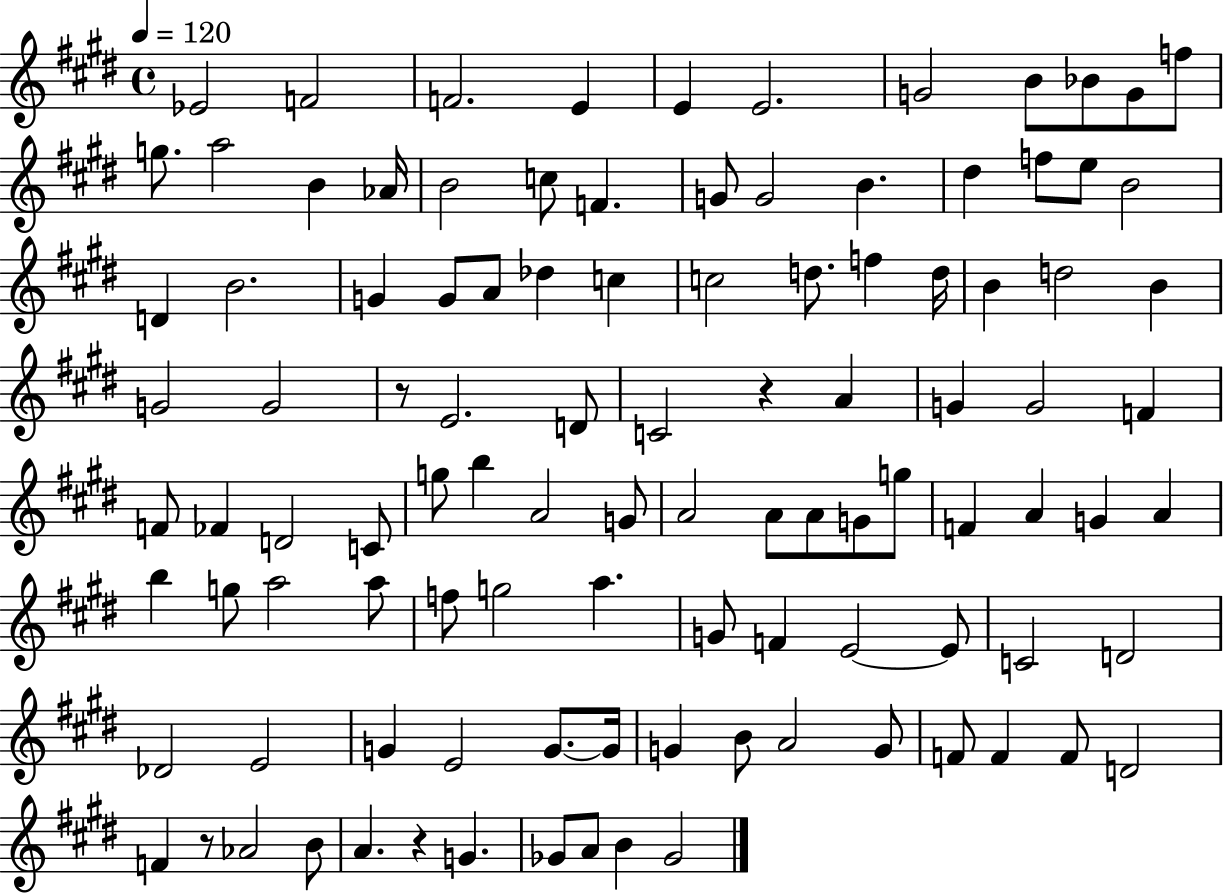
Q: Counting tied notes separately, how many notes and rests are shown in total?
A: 105